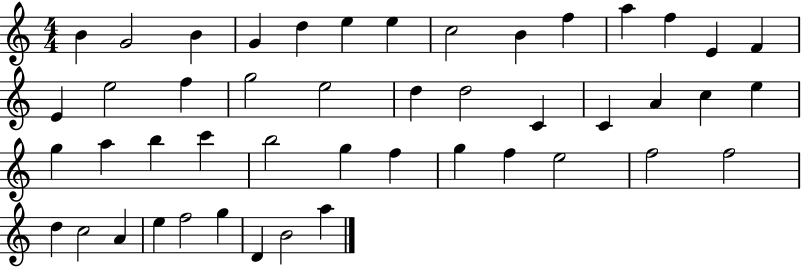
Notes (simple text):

B4/q G4/h B4/q G4/q D5/q E5/q E5/q C5/h B4/q F5/q A5/q F5/q E4/q F4/q E4/q E5/h F5/q G5/h E5/h D5/q D5/h C4/q C4/q A4/q C5/q E5/q G5/q A5/q B5/q C6/q B5/h G5/q F5/q G5/q F5/q E5/h F5/h F5/h D5/q C5/h A4/q E5/q F5/h G5/q D4/q B4/h A5/q